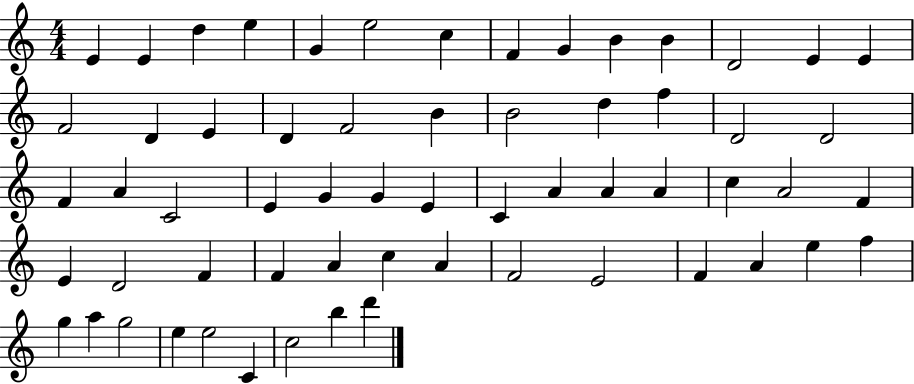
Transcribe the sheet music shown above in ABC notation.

X:1
T:
M:4/4
L:1/8
K:C
E2 E2 d2 e2 | G2 e4 c2 | F2 G2 B2 B2 | D4 E2 E2 |
F4 D2 E2 | D2 F4 B2 | B4 d2 f2 | D4 D4 |
F2 A2 C4 | E2 G2 G2 E2 | C2 A2 A2 A2 | c2 A4 F2 |
E2 D4 F2 | F2 A2 c2 A2 | F4 E4 | F2 A2 e2 f2 |
g2 a2 g4 | e2 e4 C2 | c4 b2 d'2 |]